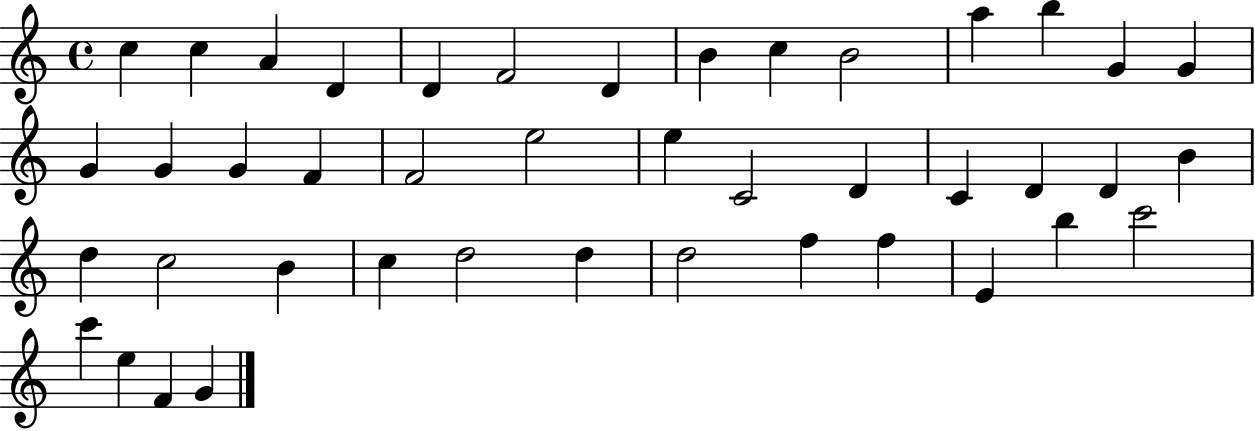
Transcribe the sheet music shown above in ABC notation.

X:1
T:
M:C
L:1/8
K:C
c2 c2 A2 D2 | D2 F4 D2 | B2 c2 B4 | a2 b2 G2 G2 |
G2 G2 G2 F2 | F4 e4 | e2 C4 D2 | C2 D2 D2 B2 |
d2 c4 B2 | c2 d4 d2 | d4 f2 f2 | E2 b2 c'4 |
c'2 e2 F2 G2 |]